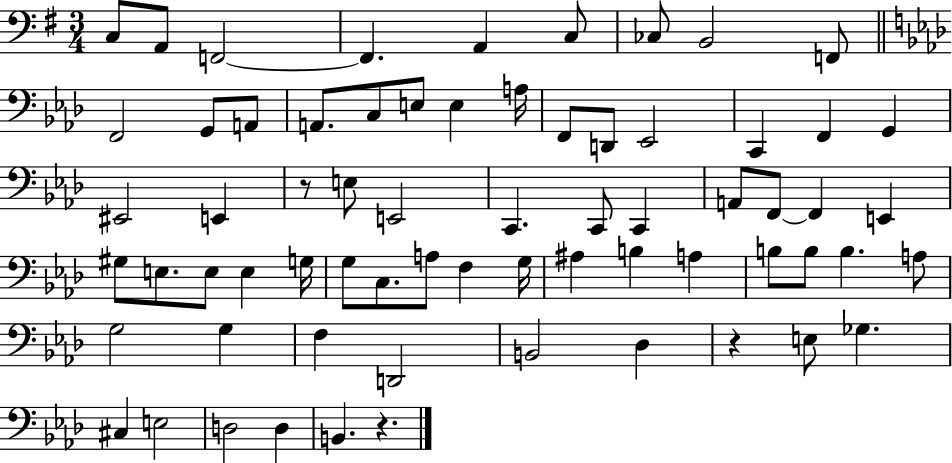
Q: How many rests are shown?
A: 3